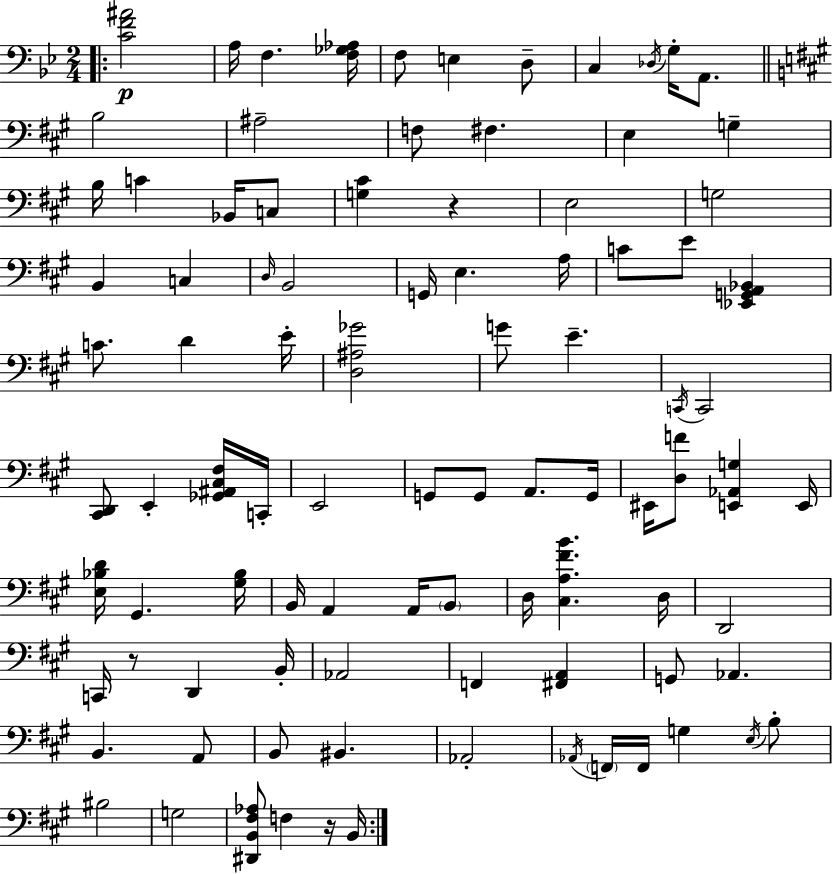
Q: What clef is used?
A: bass